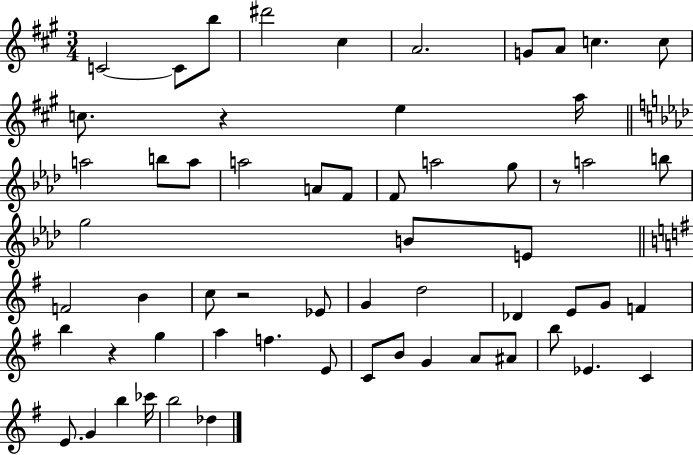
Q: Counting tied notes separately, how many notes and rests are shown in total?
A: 60